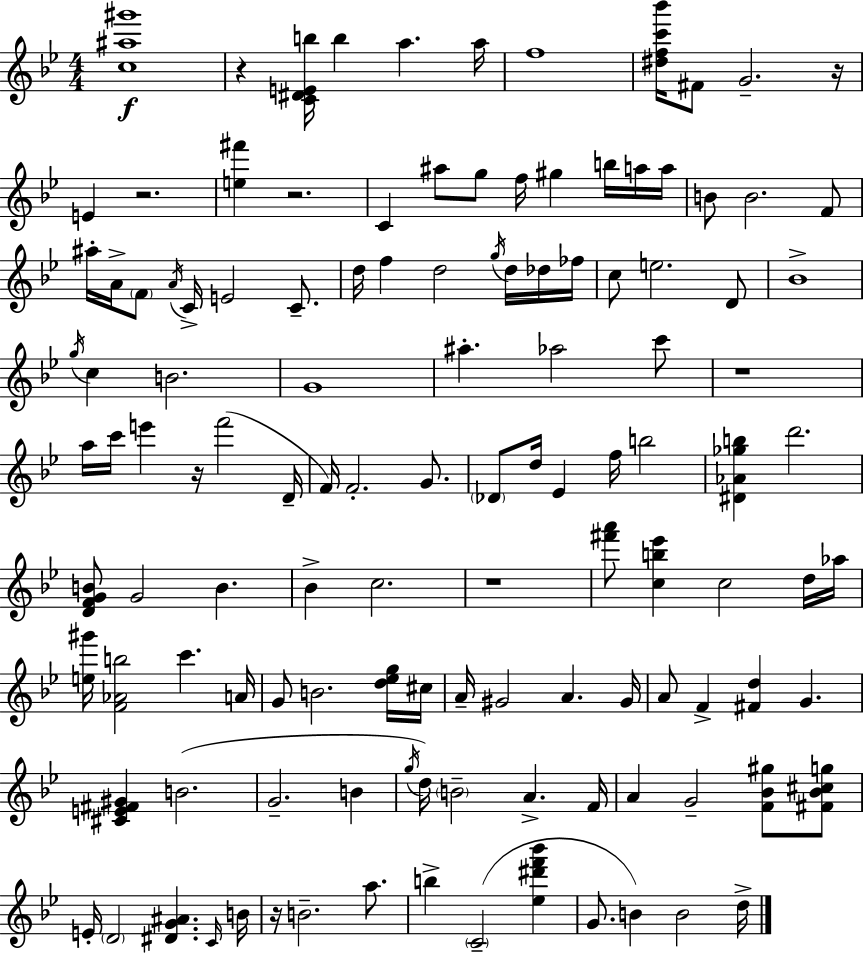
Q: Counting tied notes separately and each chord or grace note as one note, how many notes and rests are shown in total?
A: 123